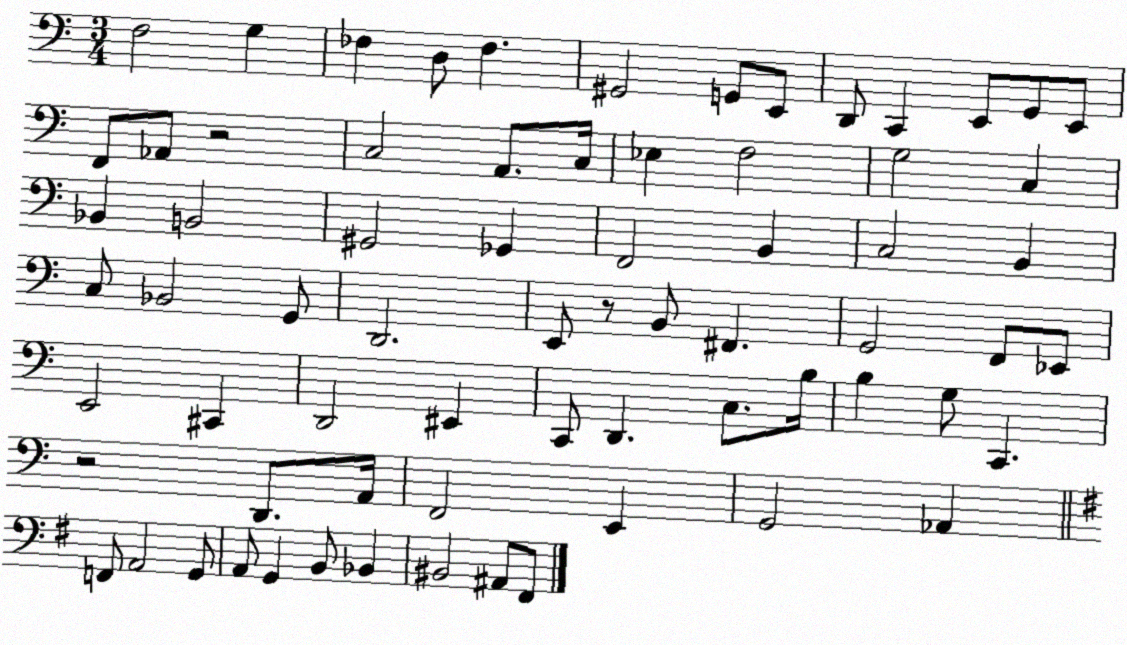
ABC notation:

X:1
T:
M:3/4
L:1/8
K:C clef=bass
F,4 G,2 | _F,2 D, _F,3 | ^G,,4 =G,, E,, | D,, C,,2 E,, G,, E,, |
F,, _A,, z4 | C,4 A,,3/2 C,/2 | _E,2 F,4 | G,4 C,2 |
_B,,2 =B,,4 | ^G,,4 _G,,2 | F,,4 B,,2 | C,4 B,,2 |
C, _B,,4 G,, | D,,6 | E,, z B,, ^F,,3 | G,,4 F,, _E,, |
E,,4 ^C,,2 | D,,4 ^E,,2 | C,, D,,3 C,3/2 B,/2 | B,2 G, C,,3 |
z4 D,,3/2 A,,/2 | F,,4 E,,2 | G,,4 _A,,2 ||
K:G clef=bass
=F,, A,,4 G,, | A,, G,,2 B,, _B,,2 | ^B,,4 ^A,, F,, |]